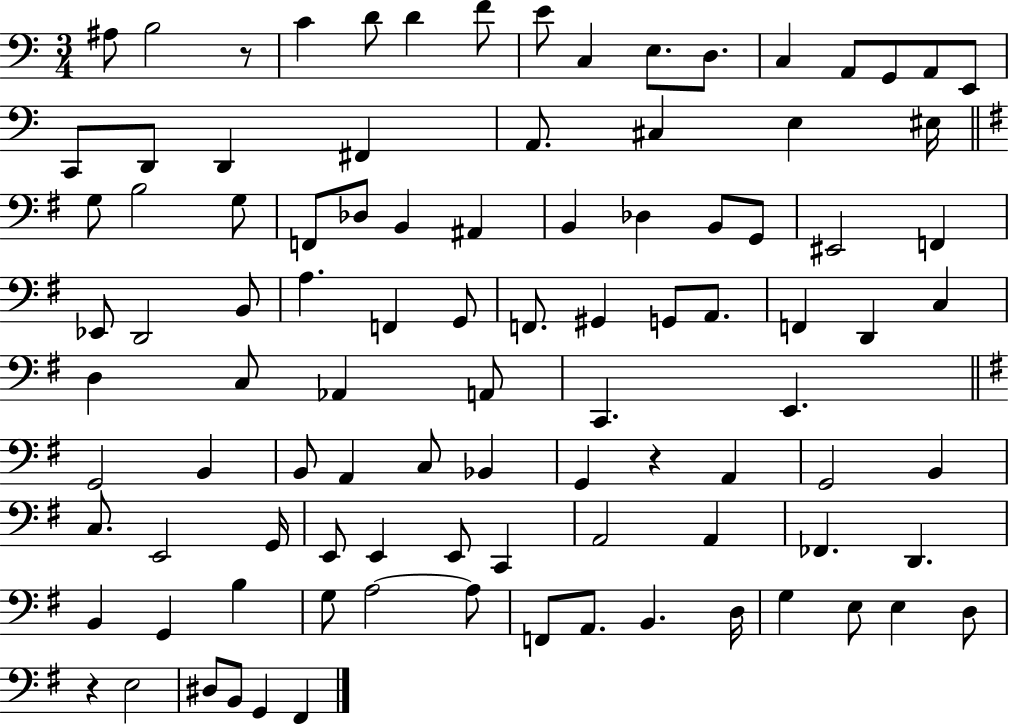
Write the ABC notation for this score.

X:1
T:
M:3/4
L:1/8
K:C clef=bass
^A, B,4 z | C2 D D2 F | E C,2 E,3/2 D,3/2 | C,2 A,, G,, A,, E,, |
C,, D,, D,,2 ^F,,2 | A,,3/2 ^C,2 E,2 ^E,/2 ||
K:G clef=bass
G, B,4 G, | =F,, _D, B,,2 ^A,,2 | B,,2 _D,2 B,, G,, | ^E,,4 =F,,2 |
_E,, D,,4 B,, | A,3 =F,,2 G,, | =F,,3/2 ^G,,2 =G,, A,,3/2 | =F,,2 D,,2 C,2 |
D,2 C, _A,,2 =A,, | C,,3 E,,3 ||
K:Em clef=bass
G,,4 B,,2 | B,, A,,2 C, _B,,2 | G,,2 z2 A,,2 | G,,4 B,,2 |
C,3/2 E,,4 G,,/2 | E,, E,,2 E,, C,,2 | A,,4 A,,2 | _F,,3 D,,3 |
B,,2 G,,2 B,2 | G, A,4- A, | =F,, A,,3/2 B,,3 D,/2 | G,2 E, E,2 D, |
z2 E,4 | ^D, B,, G,,2 F,,2 |]